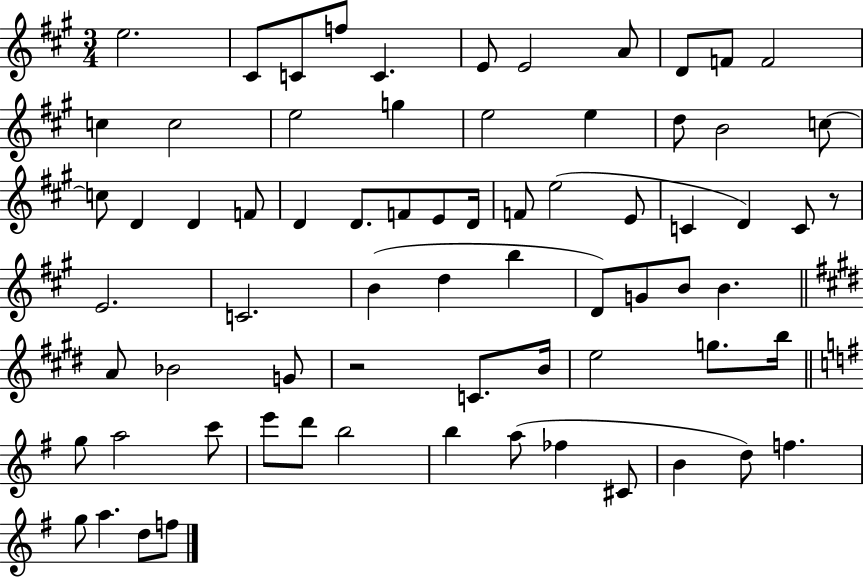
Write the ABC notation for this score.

X:1
T:
M:3/4
L:1/8
K:A
e6 | C =C =f =C3 | E E4 A | D =F =F4 |
=c2 =c4 | e4 =g2 | e4 e2 | d B4 =c- |
=c D2 D2 =F | D2 D3/2 =F E D/2 | =F (e4 E | =C2 D2) =C z |
E6 | =C6 | (B2 d2 b2 | D) =G B B3 ||
K:E
A _B4 =G | z4 =C3/2 B/2 | e4 =g3/2 b/2 ||
K:G
g a4 c' | e' d' b4 | b2 (a _f2 ^C | B2 d) =f3 |
g a3 d =f |]